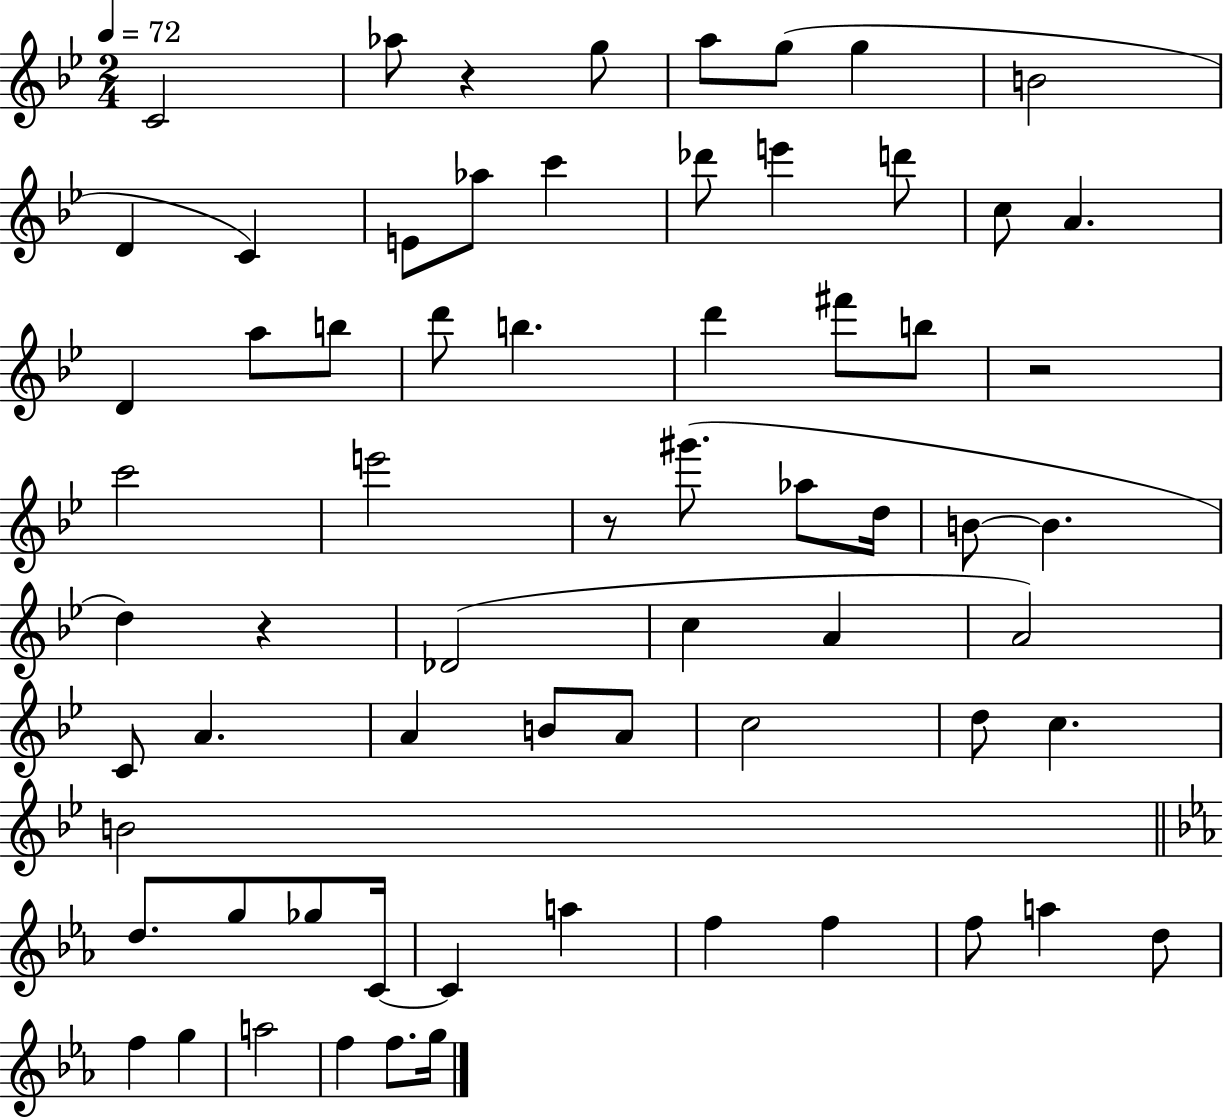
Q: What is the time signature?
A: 2/4